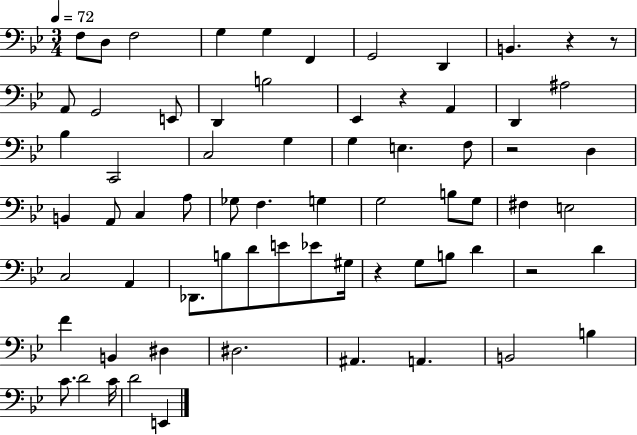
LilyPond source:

{
  \clef bass
  \numericTimeSignature
  \time 3/4
  \key bes \major
  \tempo 4 = 72
  f8 d8 f2 | g4 g4 f,4 | g,2 d,4 | b,4. r4 r8 | \break a,8 g,2 e,8 | d,4 b2 | ees,4 r4 a,4 | d,4 ais2 | \break bes4 c,2 | c2 g4 | g4 e4. f8 | r2 d4 | \break b,4 a,8 c4 a8 | ges8 f4. g4 | g2 b8 g8 | fis4 e2 | \break c2 a,4 | des,8. b8 d'8 e'8 ees'8 gis16 | r4 g8 b8 d'4 | r2 d'4 | \break f'4 b,4 dis4 | dis2. | ais,4. a,4. | b,2 b4 | \break c'8. d'2 c'16 | d'2 e,4 | \bar "|."
}